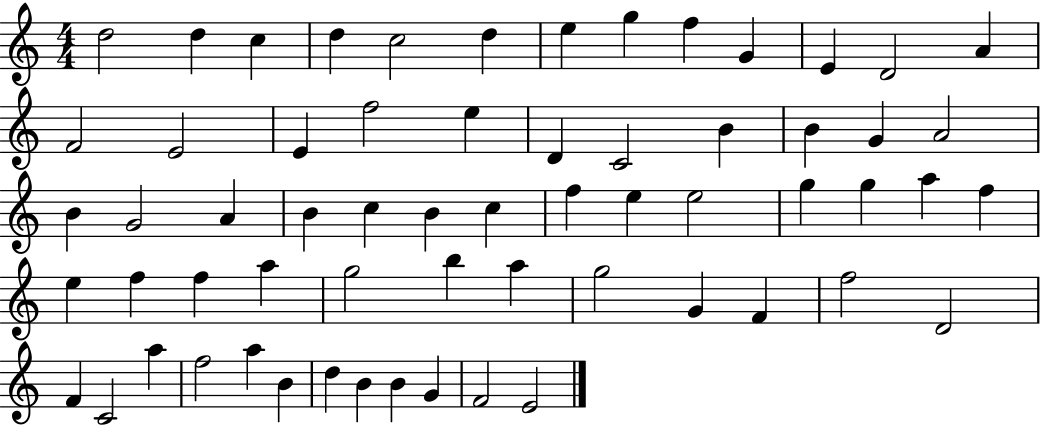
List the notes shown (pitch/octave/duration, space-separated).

D5/h D5/q C5/q D5/q C5/h D5/q E5/q G5/q F5/q G4/q E4/q D4/h A4/q F4/h E4/h E4/q F5/h E5/q D4/q C4/h B4/q B4/q G4/q A4/h B4/q G4/h A4/q B4/q C5/q B4/q C5/q F5/q E5/q E5/h G5/q G5/q A5/q F5/q E5/q F5/q F5/q A5/q G5/h B5/q A5/q G5/h G4/q F4/q F5/h D4/h F4/q C4/h A5/q F5/h A5/q B4/q D5/q B4/q B4/q G4/q F4/h E4/h